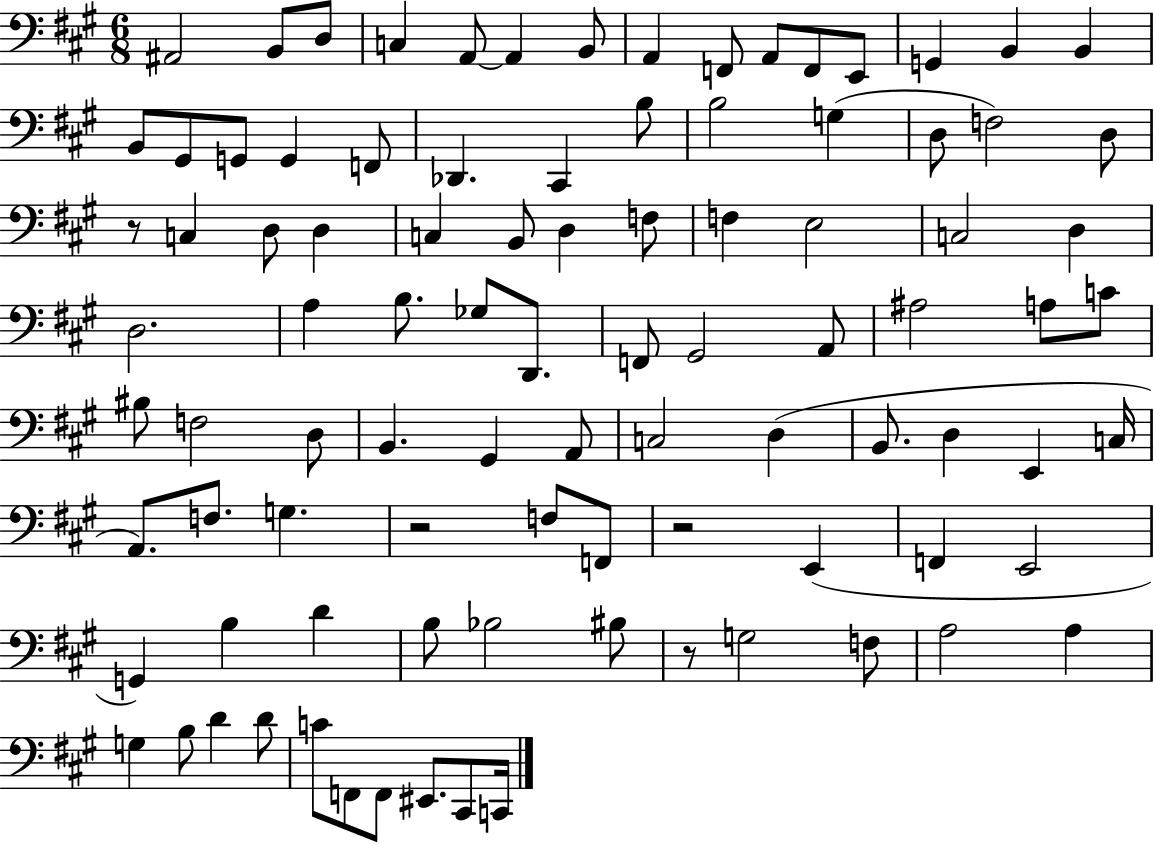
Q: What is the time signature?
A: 6/8